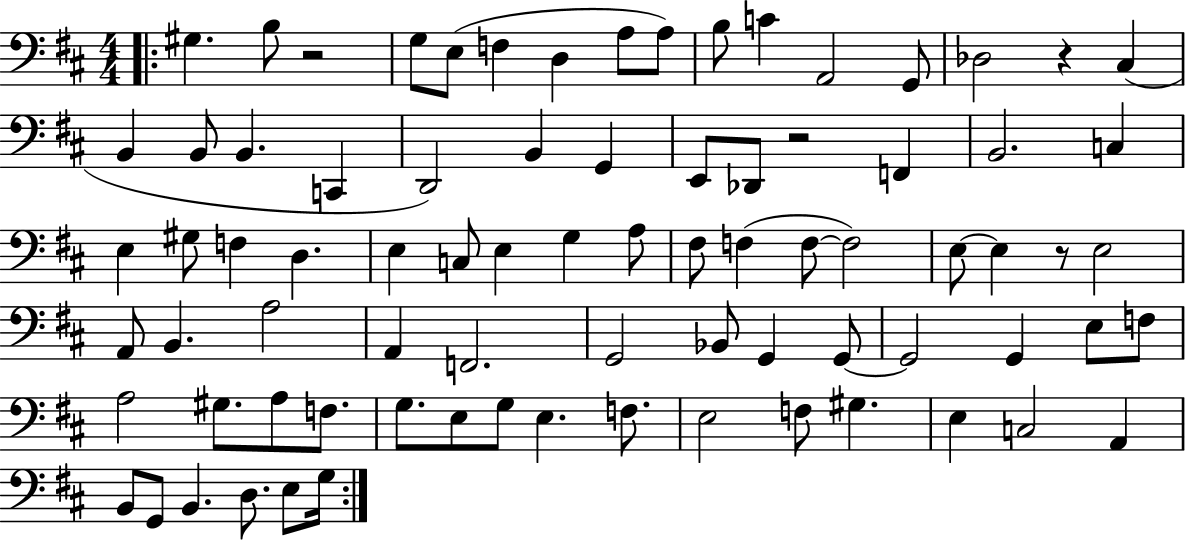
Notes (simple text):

G#3/q. B3/e R/h G3/e E3/e F3/q D3/q A3/e A3/e B3/e C4/q A2/h G2/e Db3/h R/q C#3/q B2/q B2/e B2/q. C2/q D2/h B2/q G2/q E2/e Db2/e R/h F2/q B2/h. C3/q E3/q G#3/e F3/q D3/q. E3/q C3/e E3/q G3/q A3/e F#3/e F3/q F3/e F3/h E3/e E3/q R/e E3/h A2/e B2/q. A3/h A2/q F2/h. G2/h Bb2/e G2/q G2/e G2/h G2/q E3/e F3/e A3/h G#3/e. A3/e F3/e. G3/e. E3/e G3/e E3/q. F3/e. E3/h F3/e G#3/q. E3/q C3/h A2/q B2/e G2/e B2/q. D3/e. E3/e G3/s